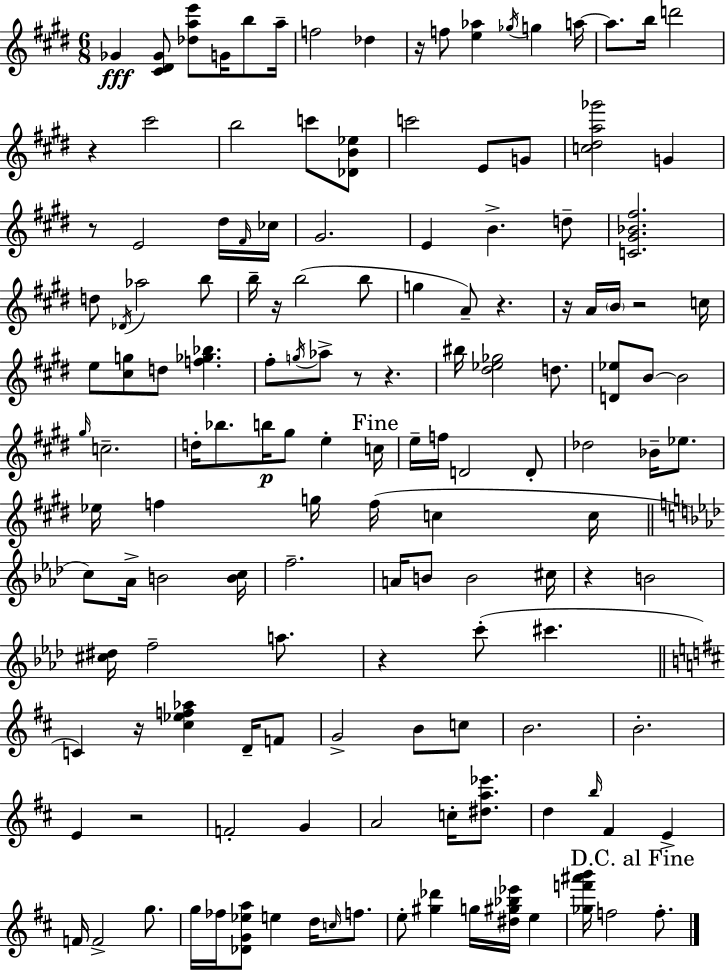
Gb4/q [C#4,D#4,Gb4]/e [Db5,A5,E6]/e G4/s B5/e A5/s F5/h Db5/q R/s F5/e [E5,Ab5]/q {Gb5/s} G5/q A5/s A5/e. B5/s D6/h R/q C#6/h B5/h C6/e [Db4,B4,Eb5]/e C6/h E4/e G4/e [C5,D#5,A5,Gb6]/h G4/q R/e E4/h D#5/s {F#4/s} Cb5/s G#4/h. E4/q B4/q. D5/e [C4,G#4,Bb4,F#5]/h. D5/e {Db4/s} Ab5/h B5/e B5/s R/s B5/h B5/e G5/q A4/e R/q. R/s A4/s B4/s R/h C5/s E5/e [C#5,G5]/e D5/e [F5,Gb5,Bb5]/q. F#5/e {G5/s} Ab5/e R/e R/q. B#5/s [D#5,Eb5,Gb5]/h D5/e. [D4,Eb5]/e B4/e B4/h {G#5/s} C5/h. D5/s Bb5/e. B5/s G#5/e E5/q C5/s E5/s F5/s D4/h D4/e Db5/h Bb4/s Eb5/e. Eb5/s F5/q G5/s F5/s C5/q C5/s C5/e Ab4/s B4/h [B4,C5]/s F5/h. A4/s B4/e B4/h C#5/s R/q B4/h [C#5,D#5]/s F5/h A5/e. R/q C6/e C#6/q. C4/q R/s [C#5,Eb5,F5,Ab5]/q D4/s F4/e G4/h B4/e C5/e B4/h. B4/h. E4/q R/h F4/h G4/q A4/h C5/s [D#5,A5,Eb6]/e. D5/q {B5/s} F#4/q E4/q F4/s F4/h G5/e. G5/s Fb5/s [Db4,G4,Eb5,A5]/e E5/q D5/s {C5/s} F5/e. E5/e [G#5,Db6]/q G5/s [D#5,G#5,Bb5,Eb6]/s E5/q [Gb5,F6,A#6,B6]/s F5/h F5/e.